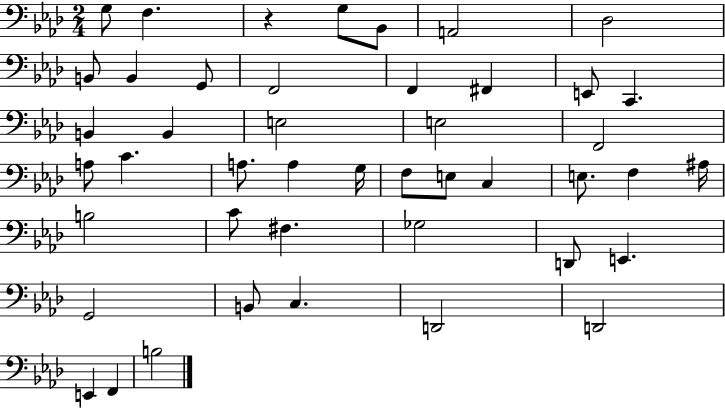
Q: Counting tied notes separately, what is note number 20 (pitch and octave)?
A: A3